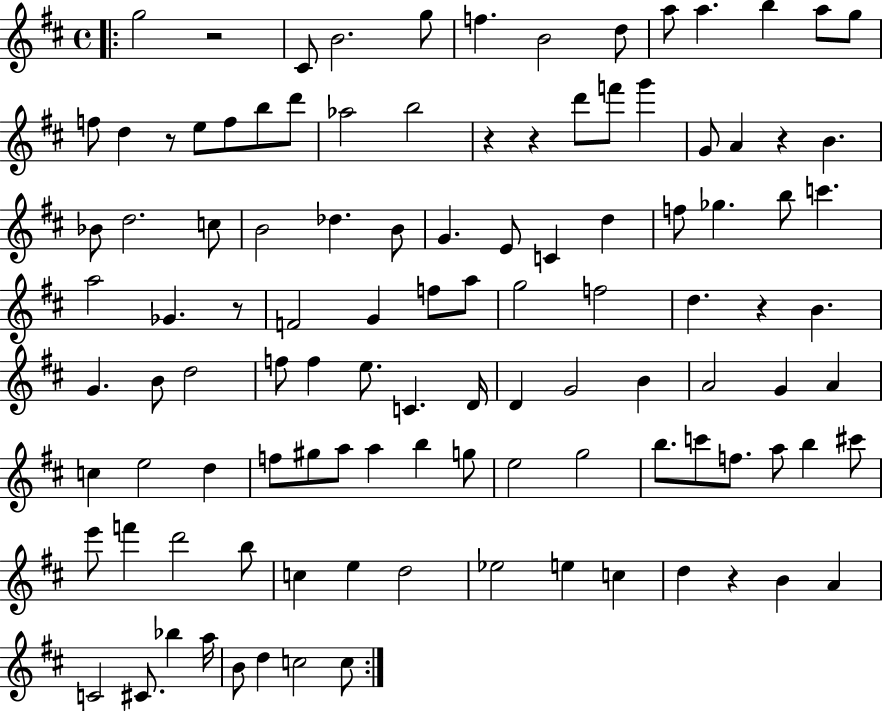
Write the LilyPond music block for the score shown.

{
  \clef treble
  \time 4/4
  \defaultTimeSignature
  \key d \major
  \repeat volta 2 { \bar ".|:" g''2 r2 | cis'8 b'2. g''8 | f''4. b'2 d''8 | a''8 a''4. b''4 a''8 g''8 | \break f''8 d''4 r8 e''8 f''8 b''8 d'''8 | aes''2 b''2 | r4 r4 d'''8 f'''8 g'''4 | g'8 a'4 r4 b'4. | \break bes'8 d''2. c''8 | b'2 des''4. b'8 | g'4. e'8 c'4 d''4 | f''8 ges''4. b''8 c'''4. | \break a''2 ges'4. r8 | f'2 g'4 f''8 a''8 | g''2 f''2 | d''4. r4 b'4. | \break g'4. b'8 d''2 | f''8 f''4 e''8. c'4. d'16 | d'4 g'2 b'4 | a'2 g'4 a'4 | \break c''4 e''2 d''4 | f''8 gis''8 a''8 a''4 b''4 g''8 | e''2 g''2 | b''8. c'''8 f''8. a''8 b''4 cis'''8 | \break e'''8 f'''4 d'''2 b''8 | c''4 e''4 d''2 | ees''2 e''4 c''4 | d''4 r4 b'4 a'4 | \break c'2 cis'8. bes''4 a''16 | b'8 d''4 c''2 c''8 | }
}